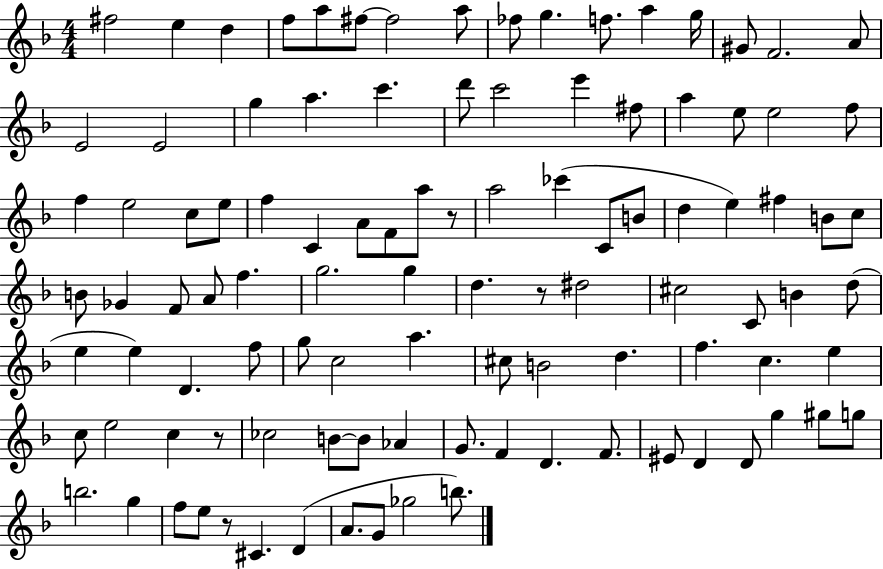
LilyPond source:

{
  \clef treble
  \numericTimeSignature
  \time 4/4
  \key f \major
  fis''2 e''4 d''4 | f''8 a''8 fis''8~ fis''2 a''8 | fes''8 g''4. f''8. a''4 g''16 | gis'8 f'2. a'8 | \break e'2 e'2 | g''4 a''4. c'''4. | d'''8 c'''2 e'''4 fis''8 | a''4 e''8 e''2 f''8 | \break f''4 e''2 c''8 e''8 | f''4 c'4 a'8 f'8 a''8 r8 | a''2 ces'''4( c'8 b'8 | d''4 e''4) fis''4 b'8 c''8 | \break b'8 ges'4 f'8 a'8 f''4. | g''2. g''4 | d''4. r8 dis''2 | cis''2 c'8 b'4 d''8( | \break e''4 e''4) d'4. f''8 | g''8 c''2 a''4. | cis''8 b'2 d''4. | f''4. c''4. e''4 | \break c''8 e''2 c''4 r8 | ces''2 b'8~ b'8 aes'4 | g'8. f'4 d'4. f'8. | eis'8 d'4 d'8 g''4 gis''8 g''8 | \break b''2. g''4 | f''8 e''8 r8 cis'4. d'4( | a'8. g'8 ges''2 b''8.) | \bar "|."
}